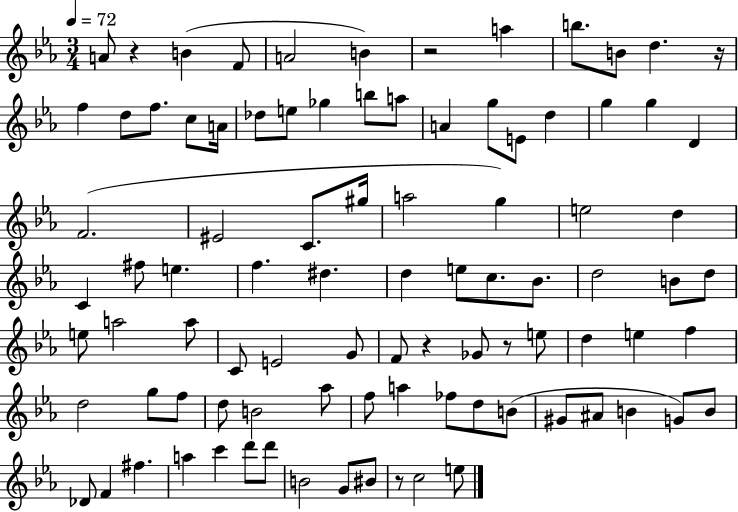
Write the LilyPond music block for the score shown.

{
  \clef treble
  \numericTimeSignature
  \time 3/4
  \key ees \major
  \tempo 4 = 72
  a'8 r4 b'4( f'8 | a'2 b'4) | r2 a''4 | b''8. b'8 d''4. r16 | \break f''4 d''8 f''8. c''8 a'16 | des''8 e''8 ges''4 b''8 a''8 | a'4 g''8 e'8 d''4 | g''4 g''4 d'4 | \break f'2.( | eis'2 c'8. gis''16 | a''2 g''4) | e''2 d''4 | \break c'4 fis''8 e''4. | f''4. dis''4. | d''4 e''8 c''8. bes'8. | d''2 b'8 d''8 | \break e''8 a''2 a''8 | c'8 e'2 g'8 | f'8 r4 ges'8 r8 e''8 | d''4 e''4 f''4 | \break d''2 g''8 f''8 | d''8 b'2 aes''8 | f''8 a''4 fes''8 d''8 b'8( | gis'8 ais'8 b'4 g'8) b'8 | \break des'8 f'4 fis''4. | a''4 c'''4 d'''8 d'''8 | b'2 g'8 bis'8 | r8 c''2 e''8 | \break \bar "|."
}